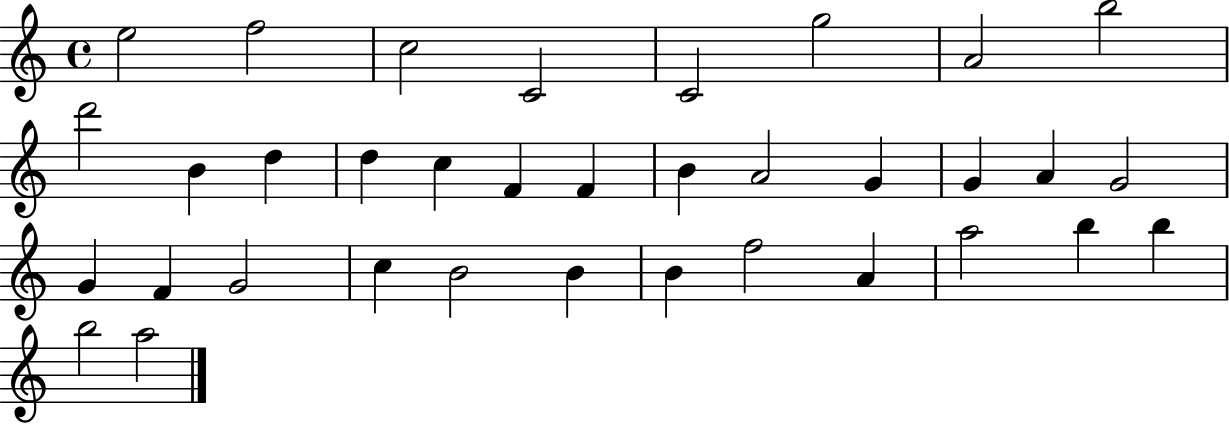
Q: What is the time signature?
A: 4/4